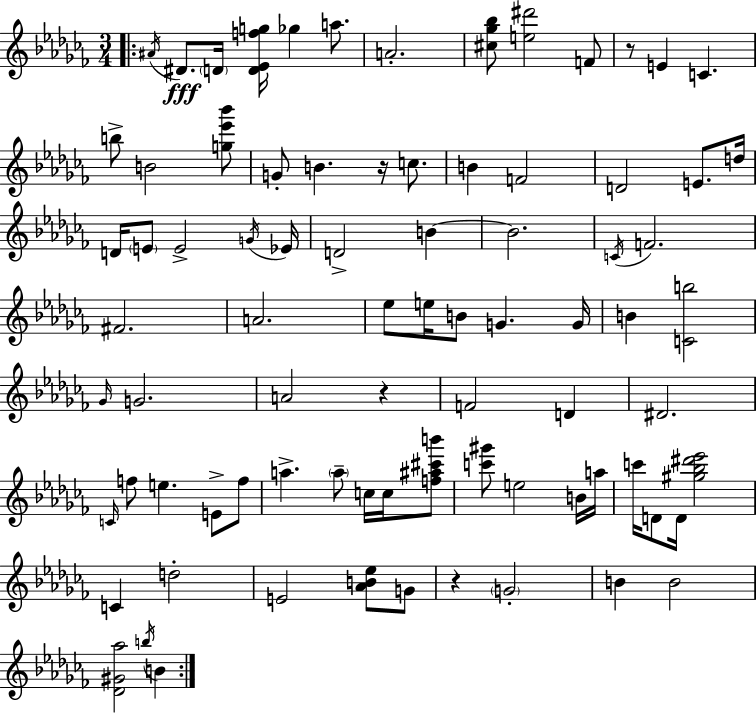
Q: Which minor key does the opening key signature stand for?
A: Ab minor